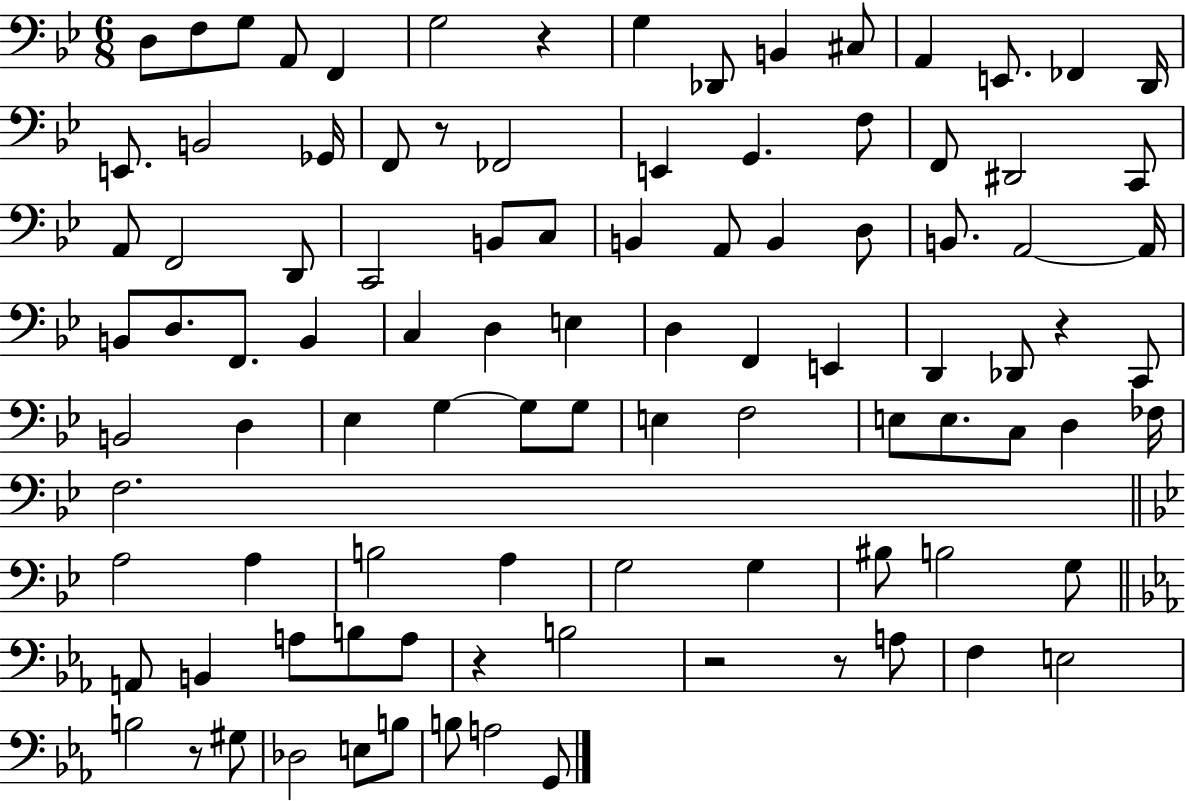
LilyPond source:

{
  \clef bass
  \numericTimeSignature
  \time 6/8
  \key bes \major
  d8 f8 g8 a,8 f,4 | g2 r4 | g4 des,8 b,4 cis8 | a,4 e,8. fes,4 d,16 | \break e,8. b,2 ges,16 | f,8 r8 fes,2 | e,4 g,4. f8 | f,8 dis,2 c,8 | \break a,8 f,2 d,8 | c,2 b,8 c8 | b,4 a,8 b,4 d8 | b,8. a,2~ a,16 | \break b,8 d8. f,8. b,4 | c4 d4 e4 | d4 f,4 e,4 | d,4 des,8 r4 c,8 | \break b,2 d4 | ees4 g4~ g8 g8 | e4 f2 | e8 e8. c8 d4 fes16 | \break f2. | \bar "||" \break \key g \minor a2 a4 | b2 a4 | g2 g4 | bis8 b2 g8 | \break \bar "||" \break \key c \minor a,8 b,4 a8 b8 a8 | r4 b2 | r2 r8 a8 | f4 e2 | \break b2 r8 gis8 | des2 e8 b8 | b8 a2 g,8 | \bar "|."
}